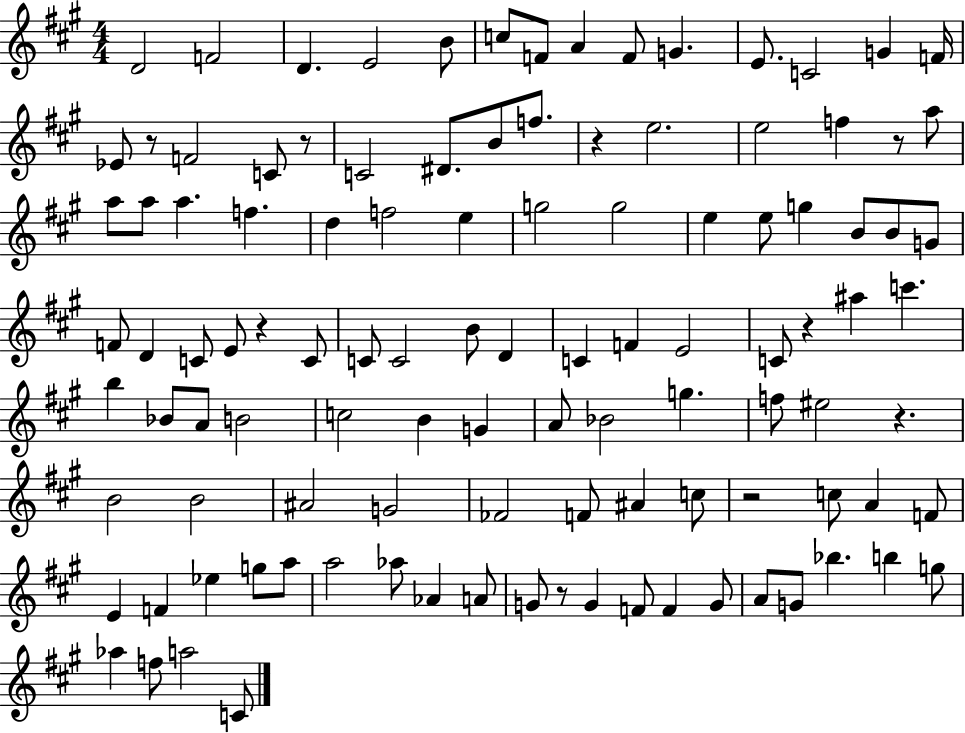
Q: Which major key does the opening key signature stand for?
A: A major